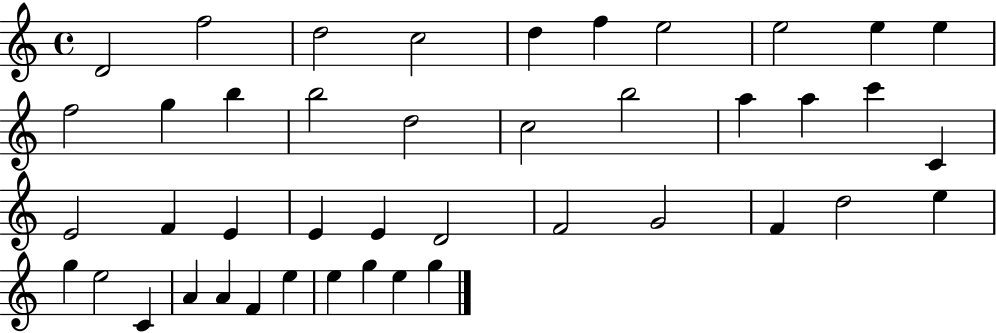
D4/h F5/h D5/h C5/h D5/q F5/q E5/h E5/h E5/q E5/q F5/h G5/q B5/q B5/h D5/h C5/h B5/h A5/q A5/q C6/q C4/q E4/h F4/q E4/q E4/q E4/q D4/h F4/h G4/h F4/q D5/h E5/q G5/q E5/h C4/q A4/q A4/q F4/q E5/q E5/q G5/q E5/q G5/q